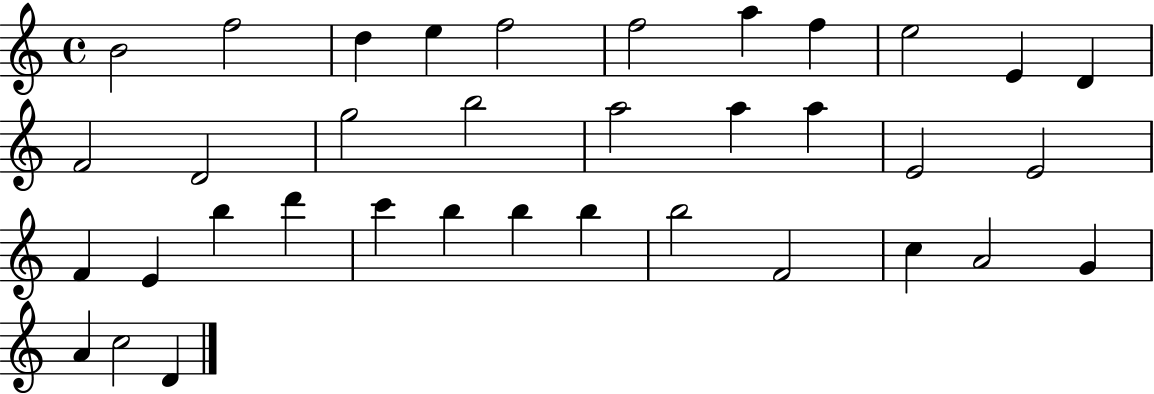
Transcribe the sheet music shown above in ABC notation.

X:1
T:
M:C
L:1/8
K:C
B4 f4 | d2 e2 f4 | f4 a2 f2 | e4 E2 D2 |
F4 D4 | g4 b4 | a4 a2 a2 | E4 E4 |
F2 E2 b2 d'2 | c'2 b2 b2 b2 | b4 F4 | c2 A4 G2 |
A2 c4 D2 |]